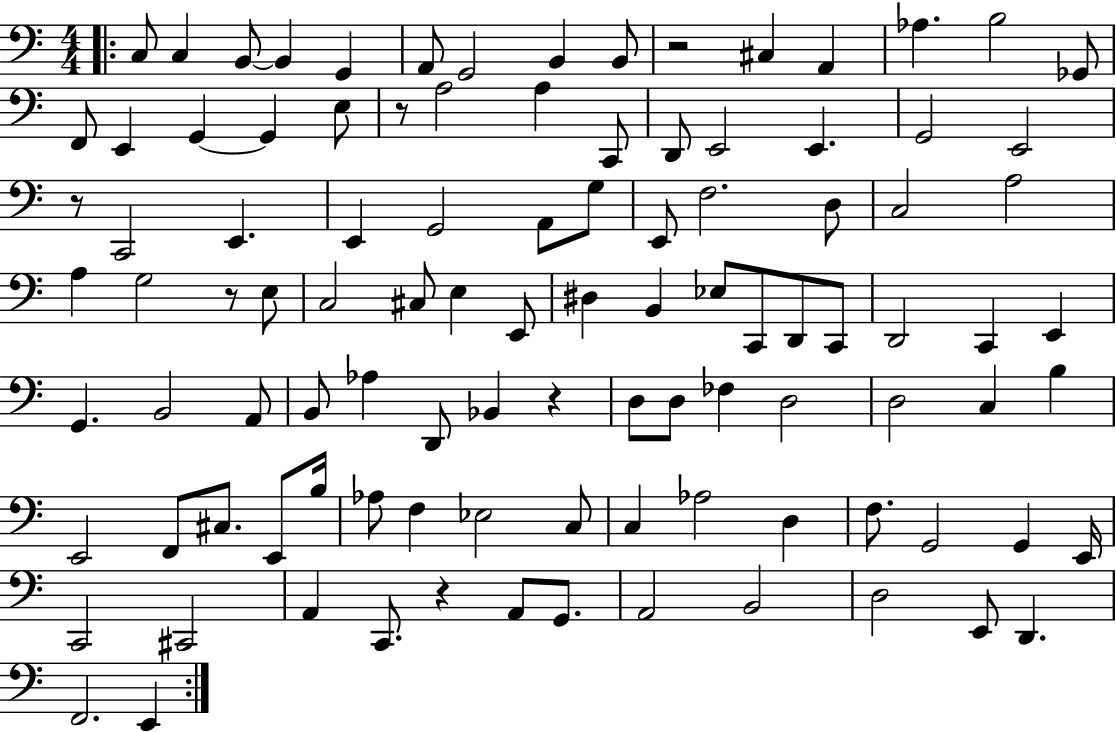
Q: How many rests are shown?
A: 6